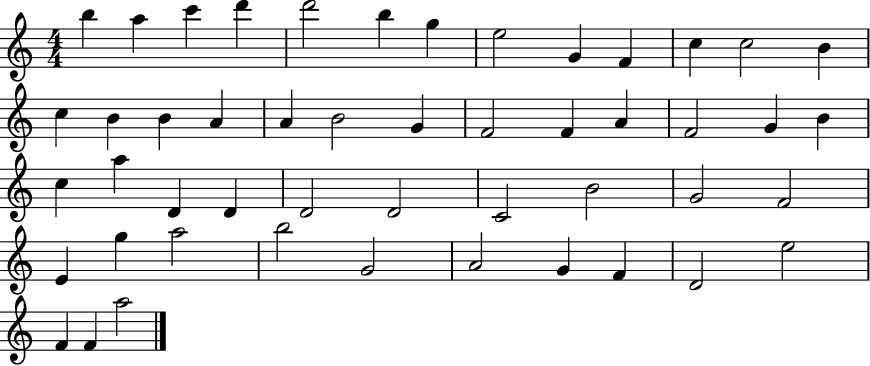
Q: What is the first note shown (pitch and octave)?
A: B5